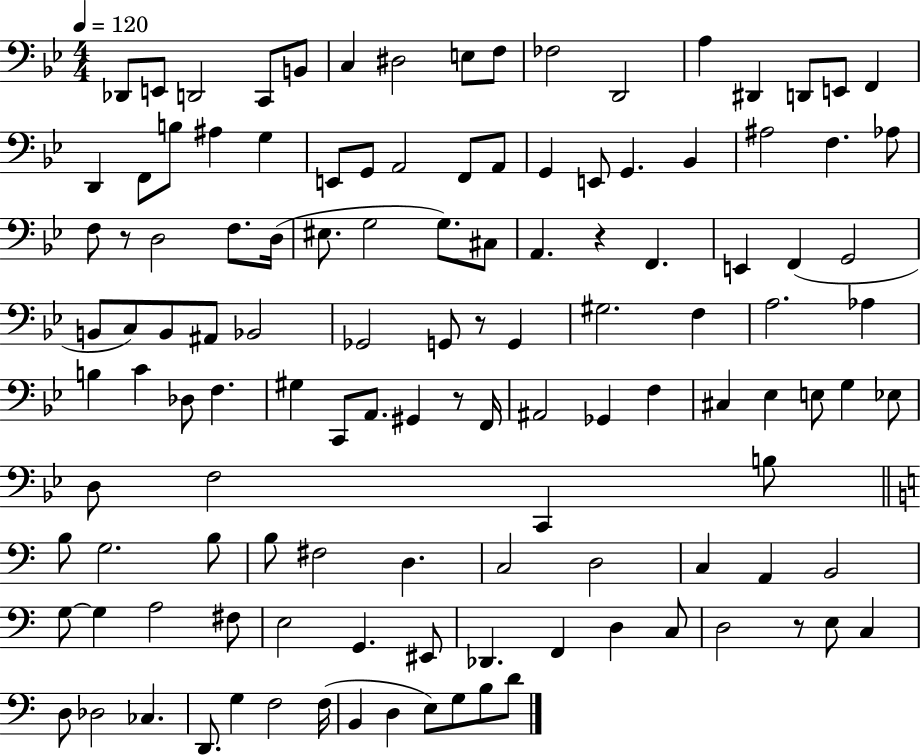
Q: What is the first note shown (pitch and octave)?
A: Db2